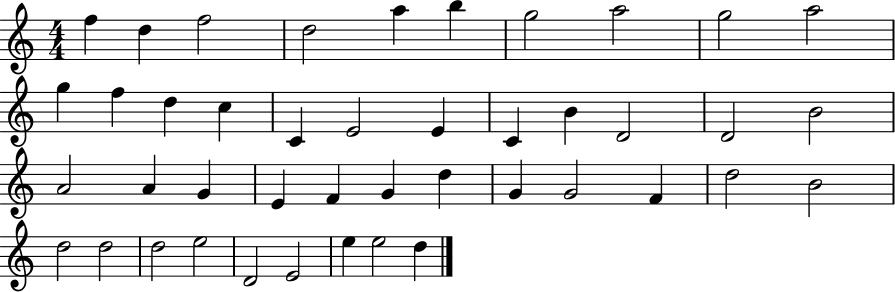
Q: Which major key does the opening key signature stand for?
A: C major